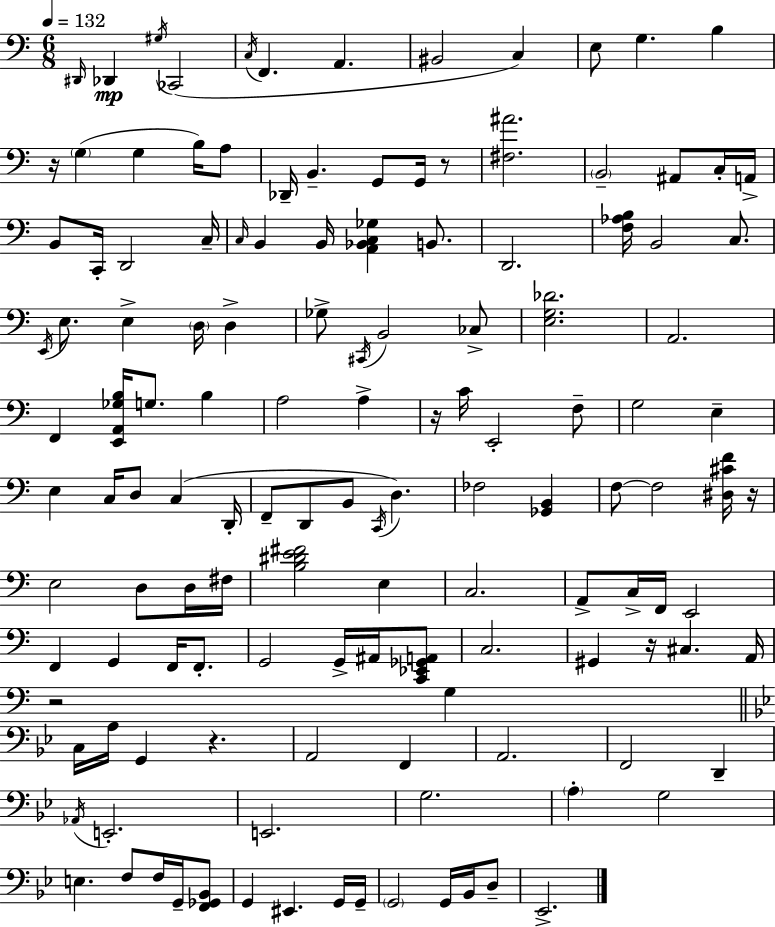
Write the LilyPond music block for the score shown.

{
  \clef bass
  \numericTimeSignature
  \time 6/8
  \key a \minor
  \tempo 4 = 132
  \grace { dis,16 }\mp des,4 \acciaccatura { gis16 } ces,2( | \acciaccatura { c16 } f,4. a,4. | bis,2 c4) | e8 g4. b4 | \break r16 \parenthesize g4( g4 b16) a8 | des,16-- b,4.-- g,8 g,16 r8 | <fis ais'>2. | \parenthesize b,2-- ais,8 c16-. a,16-> | \break b,8 c,16-. d,2 c16-- | \grace { c16 } b,4 b,16 <a, bes, c ges>4 b,8. | d,2. | <f aes b>16 b,2 c8. | \break \acciaccatura { e,16 } e8. e4-> \parenthesize d16 d4-> | ges8-> \acciaccatura { cis,16 } b,2 ces8-> | <e g des'>2. | a,2. | \break f,4 <e, a, ges b>16 g8. b4 | a2 a4-> | r16 c'16 e,2-. f8-- | g2 e4-- | \break e4 c16 d8 c4( d,16-. | f,8-- d,8 b,8 \acciaccatura { c,16 }) d4. | fes2 <ges, b,>4 | f8~ f2 <dis cis' f'>16 r16 | \break e2 d8 d16 fis16 | <b dis' e' fis'>2 e4 | c2. | a,8-> c16-> f,16 e,2 | \break f,4 g,4 f,16 f,8.-. | g,2 g,16-> ais,16 <c, ees, ges, a,>8 | c2. | gis,4 r16 cis4. a,16 | \break r2 g4 | \bar "||" \break \key g \minor c16 a16 g,4 r4. | a,2 f,4 | a,2. | f,2 d,4-- | \break \acciaccatura { aes,16 } e,2.-. | e,2. | g2. | \parenthesize a4-. g2 | \break e4. f8 f16 g,16-- <f, ges, bes,>8 | g,4 eis,4. g,16 g,16-- | \parenthesize g,2 g,16 bes,16 d8-- | ees,2.-> | \break \bar "|."
}